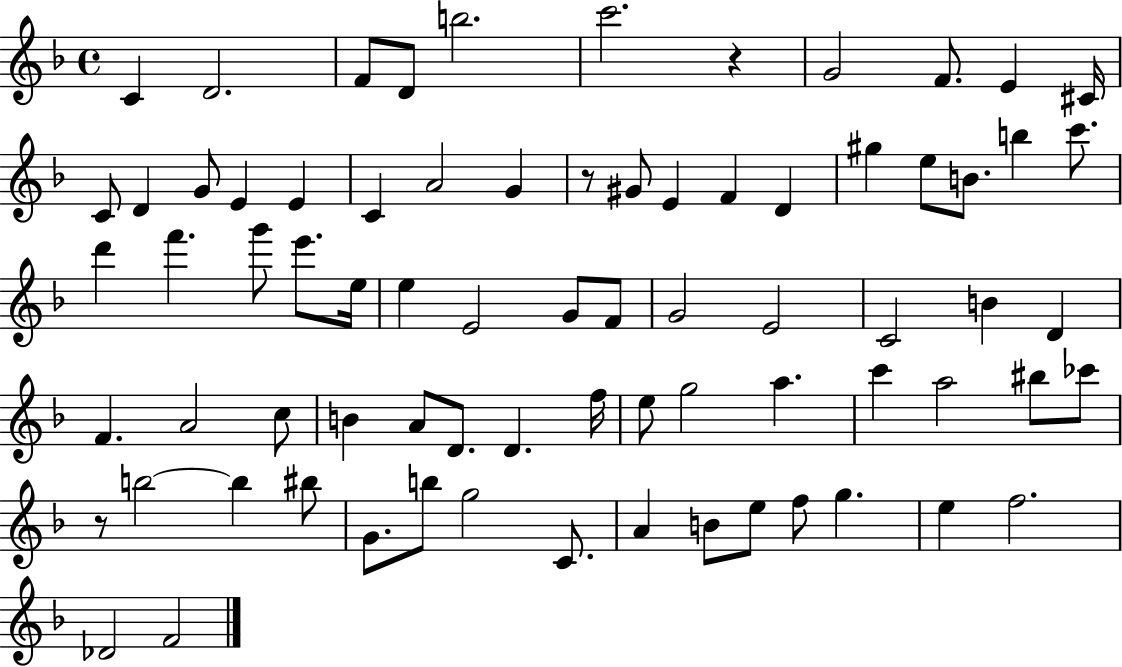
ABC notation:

X:1
T:
M:C
L:1/8
K:F
C2 D6 | F D =b6 | c'6 z2 | G4 F3/2 E2 ^C/2 |
C D2 G E2 E2 | C2 A4 G2 | z ^G E2 F2 D2 | ^g2 e =B3/2 =b2 c'3/2 |
d'2 f'3 g' e'3/2 e/2 | e2 E4 G F | G4 E4 | C4 =B2 D2 |
F3 A4 c | =B2 A D3/2 D3 f/2 | e g4 a3 | c'2 a4 ^b _c' |
z =b4- =b2 ^b | G3/2 =b g4 C3/2 | A2 =B e f g3 | e2 f6 |
_D4 F4 |]